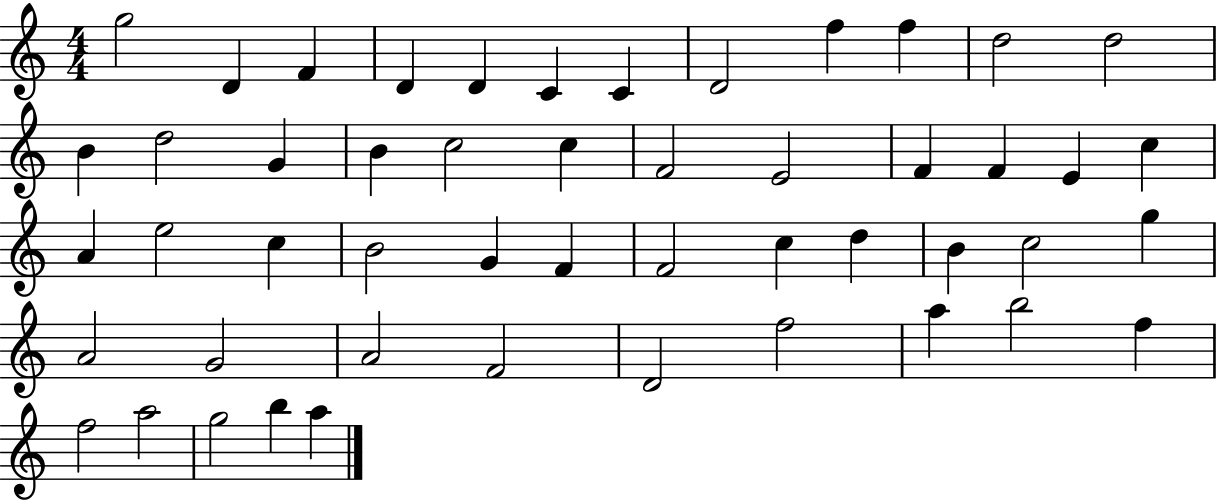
{
  \clef treble
  \numericTimeSignature
  \time 4/4
  \key c \major
  g''2 d'4 f'4 | d'4 d'4 c'4 c'4 | d'2 f''4 f''4 | d''2 d''2 | \break b'4 d''2 g'4 | b'4 c''2 c''4 | f'2 e'2 | f'4 f'4 e'4 c''4 | \break a'4 e''2 c''4 | b'2 g'4 f'4 | f'2 c''4 d''4 | b'4 c''2 g''4 | \break a'2 g'2 | a'2 f'2 | d'2 f''2 | a''4 b''2 f''4 | \break f''2 a''2 | g''2 b''4 a''4 | \bar "|."
}